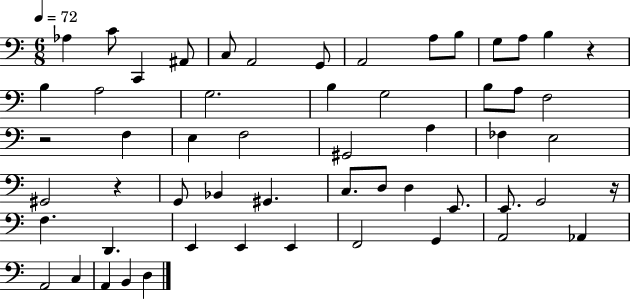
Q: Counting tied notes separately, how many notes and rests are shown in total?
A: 56